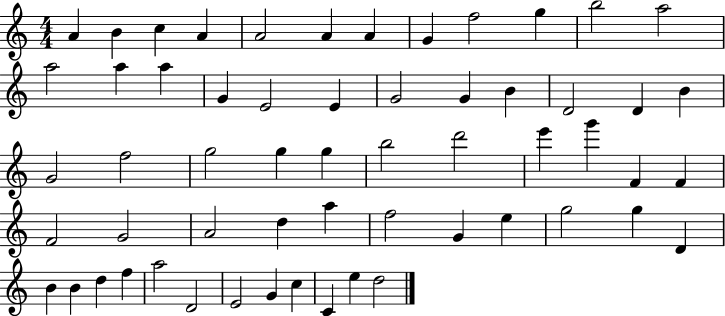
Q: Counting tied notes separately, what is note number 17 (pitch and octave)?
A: E4